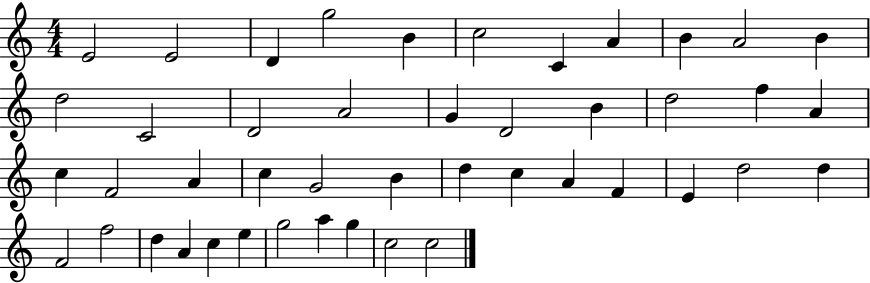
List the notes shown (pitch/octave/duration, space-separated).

E4/h E4/h D4/q G5/h B4/q C5/h C4/q A4/q B4/q A4/h B4/q D5/h C4/h D4/h A4/h G4/q D4/h B4/q D5/h F5/q A4/q C5/q F4/h A4/q C5/q G4/h B4/q D5/q C5/q A4/q F4/q E4/q D5/h D5/q F4/h F5/h D5/q A4/q C5/q E5/q G5/h A5/q G5/q C5/h C5/h